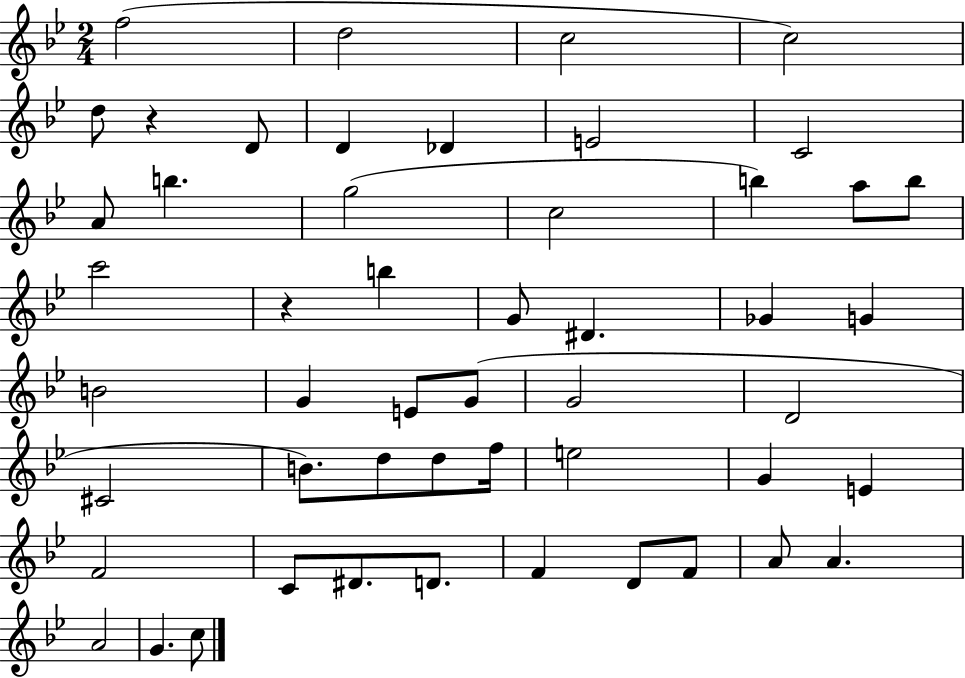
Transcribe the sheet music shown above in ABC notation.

X:1
T:
M:2/4
L:1/8
K:Bb
(f4 | d4 | c4 | c4) |
d z2 D | D2 _D2 | =E4 | C4 |
A =b3 | (g4 | c4 | =b2) a =b |
c'4 | z2 =b2 | G ^D3 | _G2 =G2 |
=B4 | G2 =E (G | G4 | D4 |
^C4 | =B3/2) d d f/2 | =e4 | G2 =E2 |
F4 | C ^D3/2 =D3/2 | F2 D F | A A3 |
A4 | G3 c |]